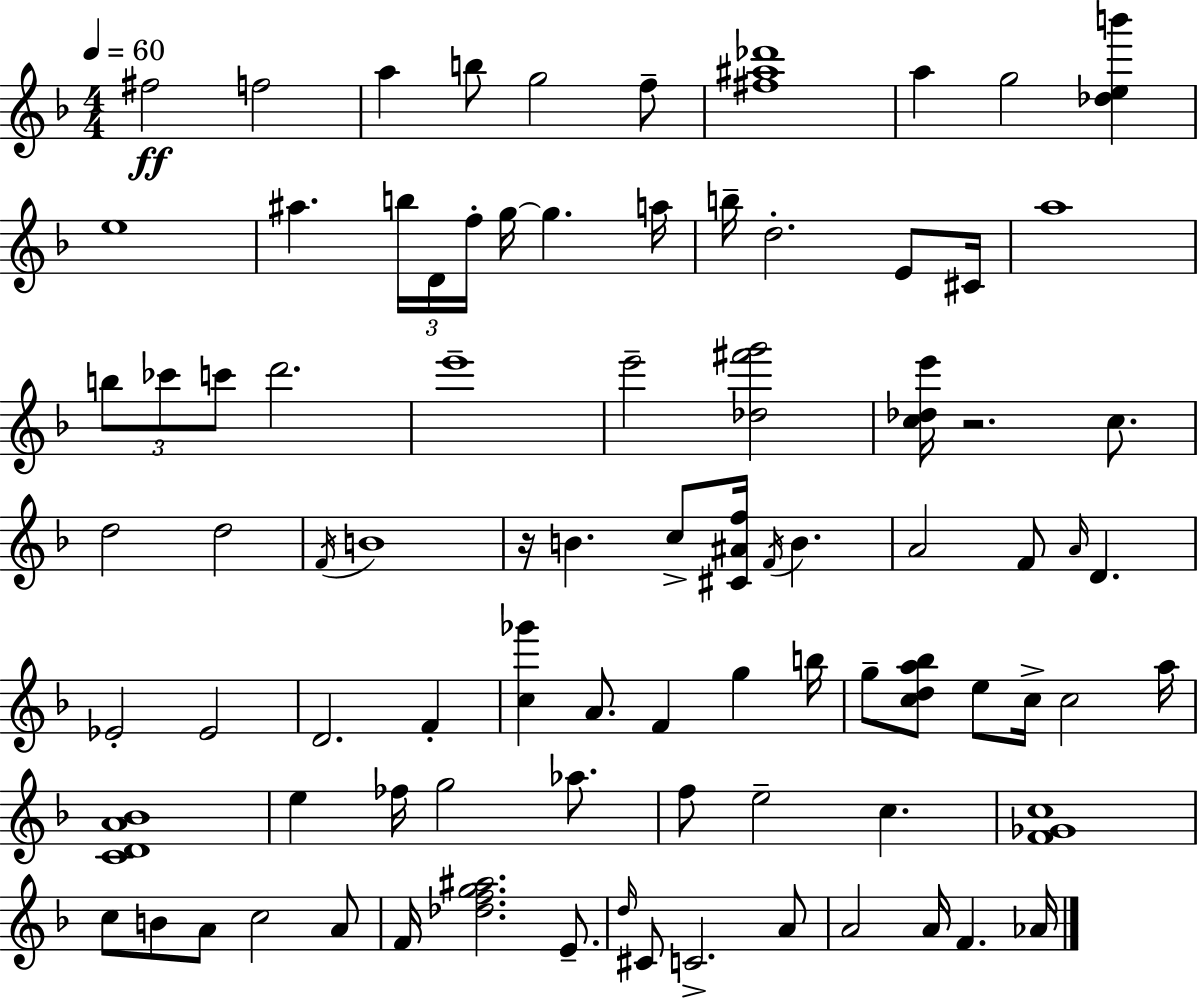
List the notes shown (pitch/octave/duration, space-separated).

F#5/h F5/h A5/q B5/e G5/h F5/e [F#5,A#5,Db6]/w A5/q G5/h [Db5,E5,B6]/q E5/w A#5/q. 3(B5/s D4/s F5/s) G5/s G5/q. A5/s B5/s D5/h. E4/e C#4/s A5/w 3(B5/e Cb6/e C6/e) D6/h. E6/w E6/h [Db5,F#6,G6]/h [C5,Db5,E6]/s R/h. C5/e. D5/h D5/h {F4/s} B4/w R/s B4/q. C5/e [C#4,A#4,F5]/s {F4/s} B4/q. A4/h F4/e {A4/s} D4/q. Eb4/h Eb4/h D4/h. F4/q [C5,Gb6]/q A4/e. F4/q G5/q B5/s G5/e [C5,D5,A5,Bb5]/e E5/e C5/s C5/h A5/s [C4,D4,A4,Bb4]/w E5/q Fb5/s G5/h Ab5/e. F5/e E5/h C5/q. [F4,Gb4,C5]/w C5/e B4/e A4/e C5/h A4/e F4/s [Db5,F5,G5,A#5]/h. E4/e. {D5/s} C#4/e C4/h. A4/e A4/h A4/s F4/q. Ab4/s